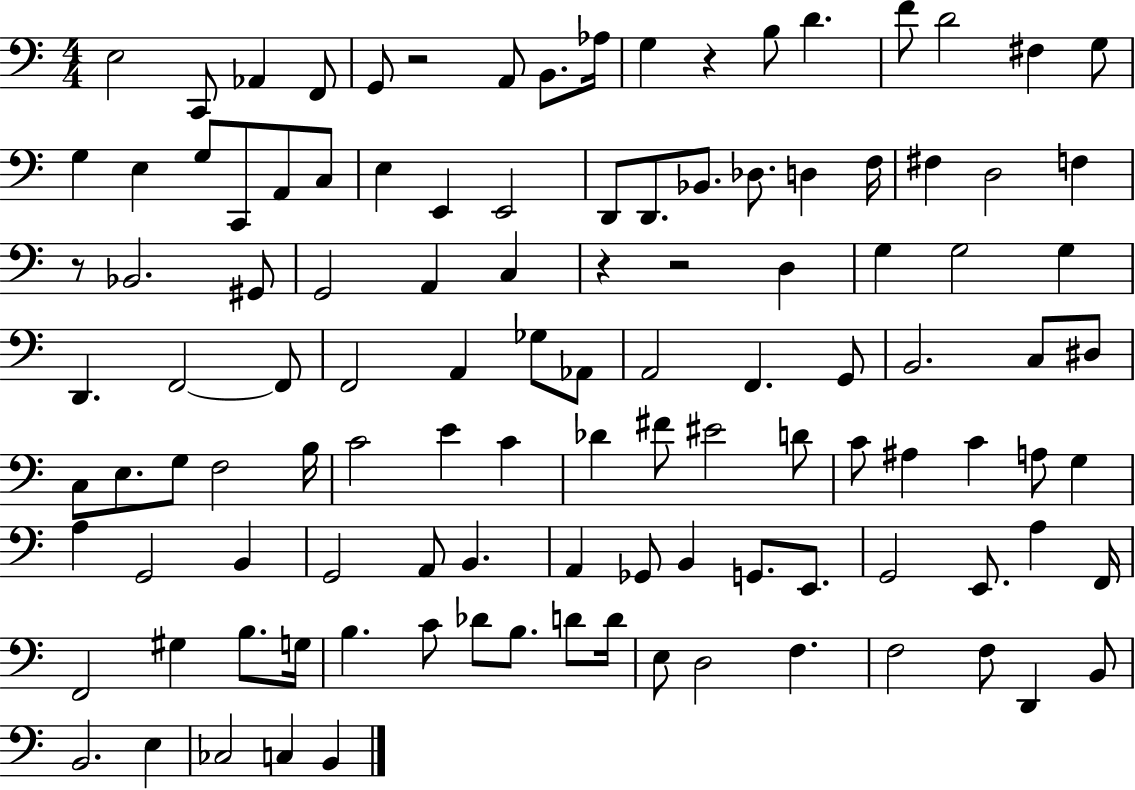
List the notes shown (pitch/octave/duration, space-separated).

E3/h C2/e Ab2/q F2/e G2/e R/h A2/e B2/e. Ab3/s G3/q R/q B3/e D4/q. F4/e D4/h F#3/q G3/e G3/q E3/q G3/e C2/e A2/e C3/e E3/q E2/q E2/h D2/e D2/e. Bb2/e. Db3/e. D3/q F3/s F#3/q D3/h F3/q R/e Bb2/h. G#2/e G2/h A2/q C3/q R/q R/h D3/q G3/q G3/h G3/q D2/q. F2/h F2/e F2/h A2/q Gb3/e Ab2/e A2/h F2/q. G2/e B2/h. C3/e D#3/e C3/e E3/e. G3/e F3/h B3/s C4/h E4/q C4/q Db4/q F#4/e E#4/h D4/e C4/e A#3/q C4/q A3/e G3/q A3/q G2/h B2/q G2/h A2/e B2/q. A2/q Gb2/e B2/q G2/e. E2/e. G2/h E2/e. A3/q F2/s F2/h G#3/q B3/e. G3/s B3/q. C4/e Db4/e B3/e. D4/e D4/s E3/e D3/h F3/q. F3/h F3/e D2/q B2/e B2/h. E3/q Cb3/h C3/q B2/q